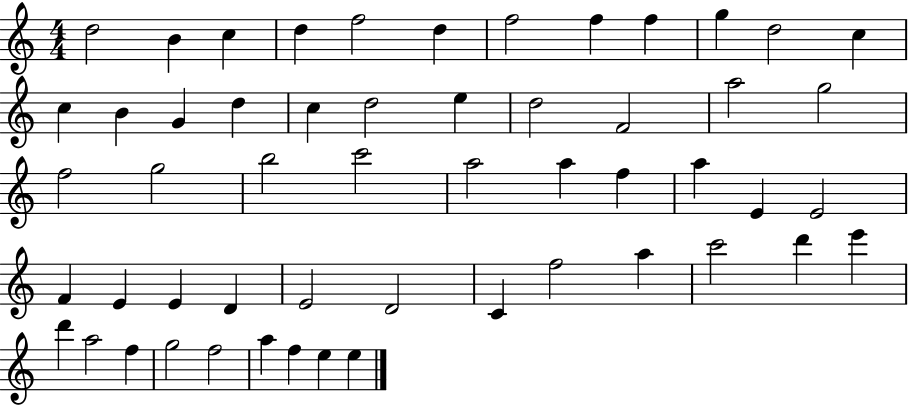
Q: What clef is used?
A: treble